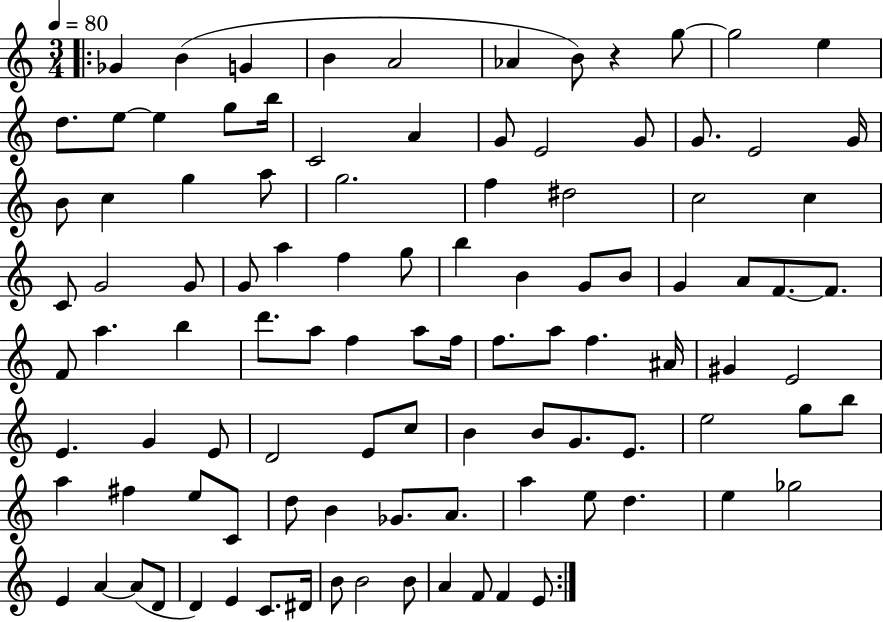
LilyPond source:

{
  \clef treble
  \numericTimeSignature
  \time 3/4
  \key c \major
  \tempo 4 = 80
  \repeat volta 2 { \bar ".|:" ges'4 b'4( g'4 | b'4 a'2 | aes'4 b'8) r4 g''8~ | g''2 e''4 | \break d''8. e''8~ e''4 g''8 b''16 | c'2 a'4 | g'8 e'2 g'8 | g'8. e'2 g'16 | \break b'8 c''4 g''4 a''8 | g''2. | f''4 dis''2 | c''2 c''4 | \break c'8 g'2 g'8 | g'8 a''4 f''4 g''8 | b''4 b'4 g'8 b'8 | g'4 a'8 f'8.~ f'8. | \break f'8 a''4. b''4 | d'''8. a''8 f''4 a''8 f''16 | f''8. a''8 f''4. ais'16 | gis'4 e'2 | \break e'4. g'4 e'8 | d'2 e'8 c''8 | b'4 b'8 g'8. e'8. | e''2 g''8 b''8 | \break a''4 fis''4 e''8 c'8 | d''8 b'4 ges'8. a'8. | a''4 e''8 d''4. | e''4 ges''2 | \break e'4 a'4~ a'8( d'8 | d'4) e'4 c'8. dis'16 | b'8 b'2 b'8 | a'4 f'8 f'4 e'8 | \break }
}